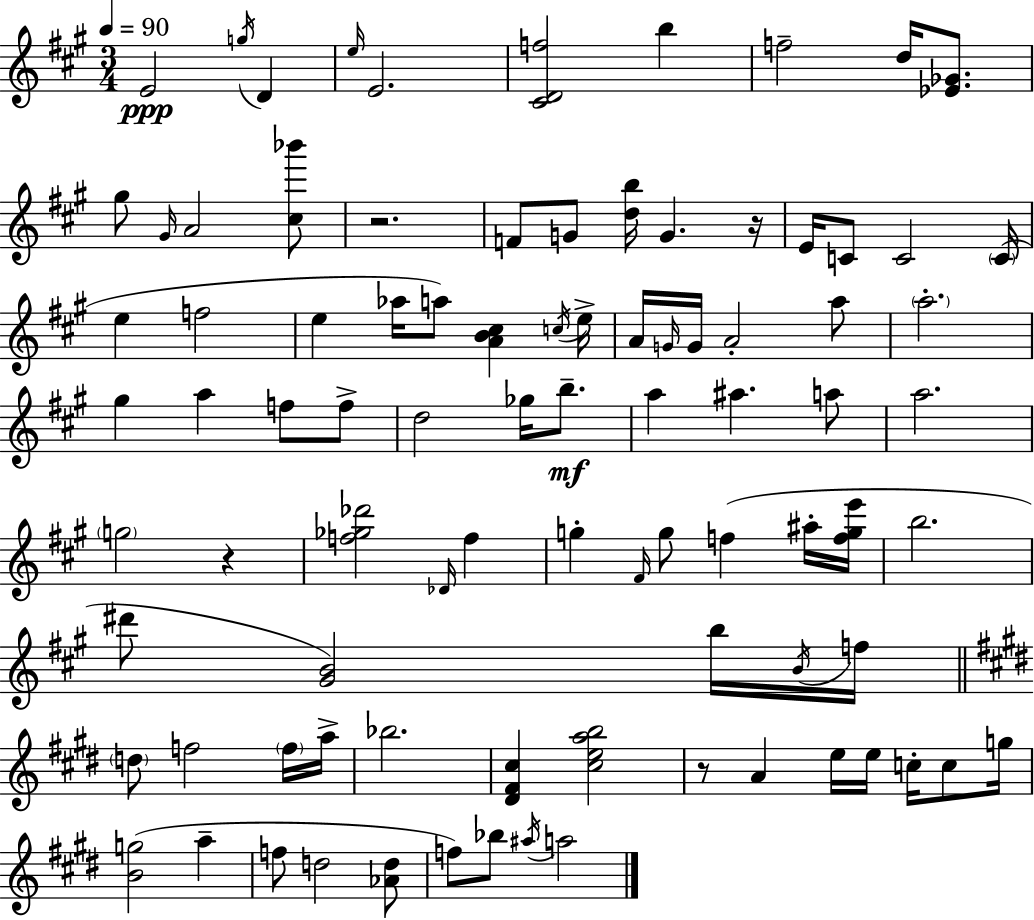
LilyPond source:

{
  \clef treble
  \numericTimeSignature
  \time 3/4
  \key a \major
  \tempo 4 = 90
  e'2\ppp \acciaccatura { g''16 } d'4 | \grace { e''16 } e'2. | <cis' d' f''>2 b''4 | f''2-- d''16 <ees' ges'>8. | \break gis''8 \grace { gis'16 } a'2 <cis'' bes'''>8 | r2. | f'8 g'8 <d'' b''>16 g'4. r16 | e'16 c'8 c'2 \parenthesize c'16( | \break e''4 f''2 | e''4 aes''16 a''8) <a' b' cis''>4 \acciaccatura { c''16 } e''16-> | a'16 \grace { g'16 } g'16 a'2-. a''8 | \parenthesize a''2.-. | \break gis''4 a''4 f''8 f''8-> | d''2 ges''16 b''8.--\mf | a''4 ais''4. a''8 | a''2. | \break \parenthesize g''2 r4 | <f'' ges'' des'''>2 \grace { des'16 } f''4 | g''4-. \grace { fis'16 } g''8 f''4( ais''16-. <f'' g'' e'''>16 | b''2. | \break dis'''8 <gis' b'>2) b''16 \acciaccatura { b'16 } f''16 | \bar "||" \break \key e \major \parenthesize d''8 f''2 \parenthesize f''16 a''16-> | bes''2. | <dis' fis' cis''>4 <cis'' e'' a'' b''>2 | r8 a'4 e''16 e''16 c''16-. c''8 g''16 | \break <b' g''>2( a''4-- | f''8 d''2 <aes' d''>8 | f''8) bes''8 \acciaccatura { ais''16 } a''2 | \bar "|."
}